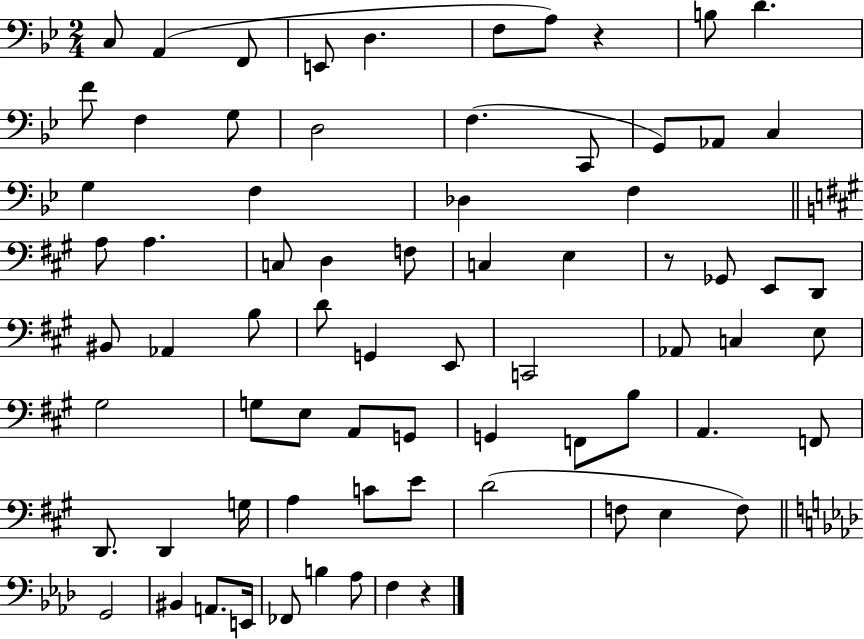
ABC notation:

X:1
T:
M:2/4
L:1/8
K:Bb clef=bass
C, (A,,2 F,, | =E,, D,3 | F, A,) z2 | =B, D3 |
F F,2 G, | D,4 | (F,3 C,, | G,,) _A,, C,2 |
G,2 F,2 | _D,2 F,2 ||
K:A clef=bass
A, A,3 | =C, D,2 =F, | =C,2 E,2 | z _G,, E,, D,, |
^B,, _A,,2 =B, | D =G,,2 E,, | =C,,4 | _A,, =C,2 E, |
G,4 | =G, E, A,, =G,, | =G,,2 =F,, B, | A,,3 =F,, |
D,,3/2 D,,2 =G,/2 | A,2 =C E | (D4 | =F, E,2 =F,) ||
K:Ab clef=bass
G,,4 | ^B,,2 =A,,3/2 =E,,/2 | _F,, =B,2 A, | F,2 z2 |]